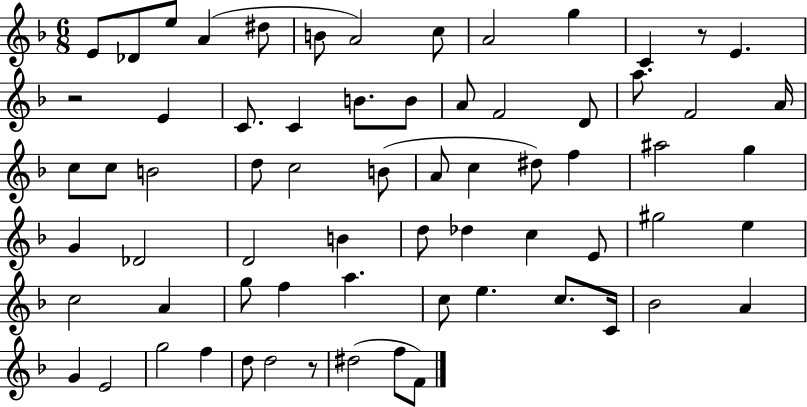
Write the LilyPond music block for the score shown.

{
  \clef treble
  \numericTimeSignature
  \time 6/8
  \key f \major
  e'8 des'8 e''8 a'4( dis''8 | b'8 a'2) c''8 | a'2 g''4 | c'4 r8 e'4. | \break r2 e'4 | c'8. c'4 b'8. b'8 | a'8 f'2 d'8 | a''8. f'2 a'16 | \break c''8 c''8 b'2 | d''8 c''2 b'8( | a'8 c''4 dis''8) f''4 | ais''2 g''4 | \break g'4 des'2 | d'2 b'4 | d''8 des''4 c''4 e'8 | gis''2 e''4 | \break c''2 a'4 | g''8 f''4 a''4. | c''8 e''4. c''8. c'16 | bes'2 a'4 | \break g'4 e'2 | g''2 f''4 | d''8 d''2 r8 | dis''2( f''8 f'8) | \break \bar "|."
}